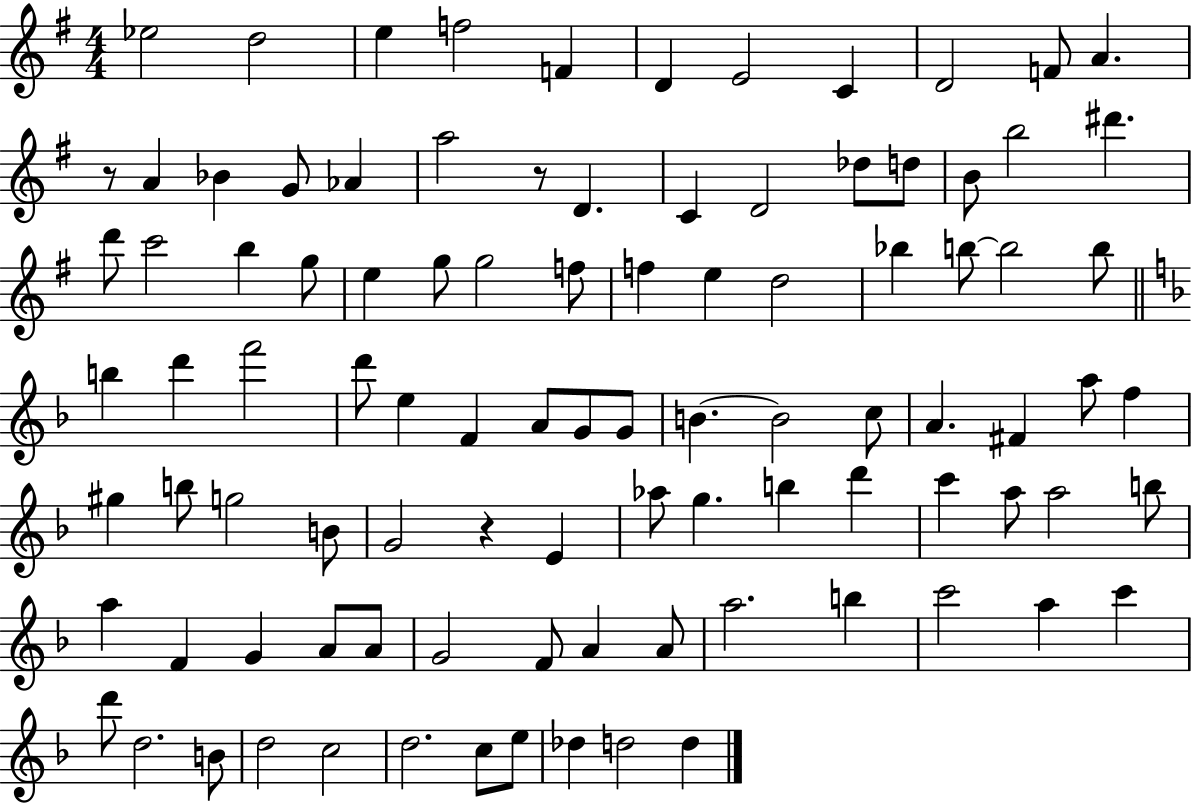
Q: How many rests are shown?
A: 3